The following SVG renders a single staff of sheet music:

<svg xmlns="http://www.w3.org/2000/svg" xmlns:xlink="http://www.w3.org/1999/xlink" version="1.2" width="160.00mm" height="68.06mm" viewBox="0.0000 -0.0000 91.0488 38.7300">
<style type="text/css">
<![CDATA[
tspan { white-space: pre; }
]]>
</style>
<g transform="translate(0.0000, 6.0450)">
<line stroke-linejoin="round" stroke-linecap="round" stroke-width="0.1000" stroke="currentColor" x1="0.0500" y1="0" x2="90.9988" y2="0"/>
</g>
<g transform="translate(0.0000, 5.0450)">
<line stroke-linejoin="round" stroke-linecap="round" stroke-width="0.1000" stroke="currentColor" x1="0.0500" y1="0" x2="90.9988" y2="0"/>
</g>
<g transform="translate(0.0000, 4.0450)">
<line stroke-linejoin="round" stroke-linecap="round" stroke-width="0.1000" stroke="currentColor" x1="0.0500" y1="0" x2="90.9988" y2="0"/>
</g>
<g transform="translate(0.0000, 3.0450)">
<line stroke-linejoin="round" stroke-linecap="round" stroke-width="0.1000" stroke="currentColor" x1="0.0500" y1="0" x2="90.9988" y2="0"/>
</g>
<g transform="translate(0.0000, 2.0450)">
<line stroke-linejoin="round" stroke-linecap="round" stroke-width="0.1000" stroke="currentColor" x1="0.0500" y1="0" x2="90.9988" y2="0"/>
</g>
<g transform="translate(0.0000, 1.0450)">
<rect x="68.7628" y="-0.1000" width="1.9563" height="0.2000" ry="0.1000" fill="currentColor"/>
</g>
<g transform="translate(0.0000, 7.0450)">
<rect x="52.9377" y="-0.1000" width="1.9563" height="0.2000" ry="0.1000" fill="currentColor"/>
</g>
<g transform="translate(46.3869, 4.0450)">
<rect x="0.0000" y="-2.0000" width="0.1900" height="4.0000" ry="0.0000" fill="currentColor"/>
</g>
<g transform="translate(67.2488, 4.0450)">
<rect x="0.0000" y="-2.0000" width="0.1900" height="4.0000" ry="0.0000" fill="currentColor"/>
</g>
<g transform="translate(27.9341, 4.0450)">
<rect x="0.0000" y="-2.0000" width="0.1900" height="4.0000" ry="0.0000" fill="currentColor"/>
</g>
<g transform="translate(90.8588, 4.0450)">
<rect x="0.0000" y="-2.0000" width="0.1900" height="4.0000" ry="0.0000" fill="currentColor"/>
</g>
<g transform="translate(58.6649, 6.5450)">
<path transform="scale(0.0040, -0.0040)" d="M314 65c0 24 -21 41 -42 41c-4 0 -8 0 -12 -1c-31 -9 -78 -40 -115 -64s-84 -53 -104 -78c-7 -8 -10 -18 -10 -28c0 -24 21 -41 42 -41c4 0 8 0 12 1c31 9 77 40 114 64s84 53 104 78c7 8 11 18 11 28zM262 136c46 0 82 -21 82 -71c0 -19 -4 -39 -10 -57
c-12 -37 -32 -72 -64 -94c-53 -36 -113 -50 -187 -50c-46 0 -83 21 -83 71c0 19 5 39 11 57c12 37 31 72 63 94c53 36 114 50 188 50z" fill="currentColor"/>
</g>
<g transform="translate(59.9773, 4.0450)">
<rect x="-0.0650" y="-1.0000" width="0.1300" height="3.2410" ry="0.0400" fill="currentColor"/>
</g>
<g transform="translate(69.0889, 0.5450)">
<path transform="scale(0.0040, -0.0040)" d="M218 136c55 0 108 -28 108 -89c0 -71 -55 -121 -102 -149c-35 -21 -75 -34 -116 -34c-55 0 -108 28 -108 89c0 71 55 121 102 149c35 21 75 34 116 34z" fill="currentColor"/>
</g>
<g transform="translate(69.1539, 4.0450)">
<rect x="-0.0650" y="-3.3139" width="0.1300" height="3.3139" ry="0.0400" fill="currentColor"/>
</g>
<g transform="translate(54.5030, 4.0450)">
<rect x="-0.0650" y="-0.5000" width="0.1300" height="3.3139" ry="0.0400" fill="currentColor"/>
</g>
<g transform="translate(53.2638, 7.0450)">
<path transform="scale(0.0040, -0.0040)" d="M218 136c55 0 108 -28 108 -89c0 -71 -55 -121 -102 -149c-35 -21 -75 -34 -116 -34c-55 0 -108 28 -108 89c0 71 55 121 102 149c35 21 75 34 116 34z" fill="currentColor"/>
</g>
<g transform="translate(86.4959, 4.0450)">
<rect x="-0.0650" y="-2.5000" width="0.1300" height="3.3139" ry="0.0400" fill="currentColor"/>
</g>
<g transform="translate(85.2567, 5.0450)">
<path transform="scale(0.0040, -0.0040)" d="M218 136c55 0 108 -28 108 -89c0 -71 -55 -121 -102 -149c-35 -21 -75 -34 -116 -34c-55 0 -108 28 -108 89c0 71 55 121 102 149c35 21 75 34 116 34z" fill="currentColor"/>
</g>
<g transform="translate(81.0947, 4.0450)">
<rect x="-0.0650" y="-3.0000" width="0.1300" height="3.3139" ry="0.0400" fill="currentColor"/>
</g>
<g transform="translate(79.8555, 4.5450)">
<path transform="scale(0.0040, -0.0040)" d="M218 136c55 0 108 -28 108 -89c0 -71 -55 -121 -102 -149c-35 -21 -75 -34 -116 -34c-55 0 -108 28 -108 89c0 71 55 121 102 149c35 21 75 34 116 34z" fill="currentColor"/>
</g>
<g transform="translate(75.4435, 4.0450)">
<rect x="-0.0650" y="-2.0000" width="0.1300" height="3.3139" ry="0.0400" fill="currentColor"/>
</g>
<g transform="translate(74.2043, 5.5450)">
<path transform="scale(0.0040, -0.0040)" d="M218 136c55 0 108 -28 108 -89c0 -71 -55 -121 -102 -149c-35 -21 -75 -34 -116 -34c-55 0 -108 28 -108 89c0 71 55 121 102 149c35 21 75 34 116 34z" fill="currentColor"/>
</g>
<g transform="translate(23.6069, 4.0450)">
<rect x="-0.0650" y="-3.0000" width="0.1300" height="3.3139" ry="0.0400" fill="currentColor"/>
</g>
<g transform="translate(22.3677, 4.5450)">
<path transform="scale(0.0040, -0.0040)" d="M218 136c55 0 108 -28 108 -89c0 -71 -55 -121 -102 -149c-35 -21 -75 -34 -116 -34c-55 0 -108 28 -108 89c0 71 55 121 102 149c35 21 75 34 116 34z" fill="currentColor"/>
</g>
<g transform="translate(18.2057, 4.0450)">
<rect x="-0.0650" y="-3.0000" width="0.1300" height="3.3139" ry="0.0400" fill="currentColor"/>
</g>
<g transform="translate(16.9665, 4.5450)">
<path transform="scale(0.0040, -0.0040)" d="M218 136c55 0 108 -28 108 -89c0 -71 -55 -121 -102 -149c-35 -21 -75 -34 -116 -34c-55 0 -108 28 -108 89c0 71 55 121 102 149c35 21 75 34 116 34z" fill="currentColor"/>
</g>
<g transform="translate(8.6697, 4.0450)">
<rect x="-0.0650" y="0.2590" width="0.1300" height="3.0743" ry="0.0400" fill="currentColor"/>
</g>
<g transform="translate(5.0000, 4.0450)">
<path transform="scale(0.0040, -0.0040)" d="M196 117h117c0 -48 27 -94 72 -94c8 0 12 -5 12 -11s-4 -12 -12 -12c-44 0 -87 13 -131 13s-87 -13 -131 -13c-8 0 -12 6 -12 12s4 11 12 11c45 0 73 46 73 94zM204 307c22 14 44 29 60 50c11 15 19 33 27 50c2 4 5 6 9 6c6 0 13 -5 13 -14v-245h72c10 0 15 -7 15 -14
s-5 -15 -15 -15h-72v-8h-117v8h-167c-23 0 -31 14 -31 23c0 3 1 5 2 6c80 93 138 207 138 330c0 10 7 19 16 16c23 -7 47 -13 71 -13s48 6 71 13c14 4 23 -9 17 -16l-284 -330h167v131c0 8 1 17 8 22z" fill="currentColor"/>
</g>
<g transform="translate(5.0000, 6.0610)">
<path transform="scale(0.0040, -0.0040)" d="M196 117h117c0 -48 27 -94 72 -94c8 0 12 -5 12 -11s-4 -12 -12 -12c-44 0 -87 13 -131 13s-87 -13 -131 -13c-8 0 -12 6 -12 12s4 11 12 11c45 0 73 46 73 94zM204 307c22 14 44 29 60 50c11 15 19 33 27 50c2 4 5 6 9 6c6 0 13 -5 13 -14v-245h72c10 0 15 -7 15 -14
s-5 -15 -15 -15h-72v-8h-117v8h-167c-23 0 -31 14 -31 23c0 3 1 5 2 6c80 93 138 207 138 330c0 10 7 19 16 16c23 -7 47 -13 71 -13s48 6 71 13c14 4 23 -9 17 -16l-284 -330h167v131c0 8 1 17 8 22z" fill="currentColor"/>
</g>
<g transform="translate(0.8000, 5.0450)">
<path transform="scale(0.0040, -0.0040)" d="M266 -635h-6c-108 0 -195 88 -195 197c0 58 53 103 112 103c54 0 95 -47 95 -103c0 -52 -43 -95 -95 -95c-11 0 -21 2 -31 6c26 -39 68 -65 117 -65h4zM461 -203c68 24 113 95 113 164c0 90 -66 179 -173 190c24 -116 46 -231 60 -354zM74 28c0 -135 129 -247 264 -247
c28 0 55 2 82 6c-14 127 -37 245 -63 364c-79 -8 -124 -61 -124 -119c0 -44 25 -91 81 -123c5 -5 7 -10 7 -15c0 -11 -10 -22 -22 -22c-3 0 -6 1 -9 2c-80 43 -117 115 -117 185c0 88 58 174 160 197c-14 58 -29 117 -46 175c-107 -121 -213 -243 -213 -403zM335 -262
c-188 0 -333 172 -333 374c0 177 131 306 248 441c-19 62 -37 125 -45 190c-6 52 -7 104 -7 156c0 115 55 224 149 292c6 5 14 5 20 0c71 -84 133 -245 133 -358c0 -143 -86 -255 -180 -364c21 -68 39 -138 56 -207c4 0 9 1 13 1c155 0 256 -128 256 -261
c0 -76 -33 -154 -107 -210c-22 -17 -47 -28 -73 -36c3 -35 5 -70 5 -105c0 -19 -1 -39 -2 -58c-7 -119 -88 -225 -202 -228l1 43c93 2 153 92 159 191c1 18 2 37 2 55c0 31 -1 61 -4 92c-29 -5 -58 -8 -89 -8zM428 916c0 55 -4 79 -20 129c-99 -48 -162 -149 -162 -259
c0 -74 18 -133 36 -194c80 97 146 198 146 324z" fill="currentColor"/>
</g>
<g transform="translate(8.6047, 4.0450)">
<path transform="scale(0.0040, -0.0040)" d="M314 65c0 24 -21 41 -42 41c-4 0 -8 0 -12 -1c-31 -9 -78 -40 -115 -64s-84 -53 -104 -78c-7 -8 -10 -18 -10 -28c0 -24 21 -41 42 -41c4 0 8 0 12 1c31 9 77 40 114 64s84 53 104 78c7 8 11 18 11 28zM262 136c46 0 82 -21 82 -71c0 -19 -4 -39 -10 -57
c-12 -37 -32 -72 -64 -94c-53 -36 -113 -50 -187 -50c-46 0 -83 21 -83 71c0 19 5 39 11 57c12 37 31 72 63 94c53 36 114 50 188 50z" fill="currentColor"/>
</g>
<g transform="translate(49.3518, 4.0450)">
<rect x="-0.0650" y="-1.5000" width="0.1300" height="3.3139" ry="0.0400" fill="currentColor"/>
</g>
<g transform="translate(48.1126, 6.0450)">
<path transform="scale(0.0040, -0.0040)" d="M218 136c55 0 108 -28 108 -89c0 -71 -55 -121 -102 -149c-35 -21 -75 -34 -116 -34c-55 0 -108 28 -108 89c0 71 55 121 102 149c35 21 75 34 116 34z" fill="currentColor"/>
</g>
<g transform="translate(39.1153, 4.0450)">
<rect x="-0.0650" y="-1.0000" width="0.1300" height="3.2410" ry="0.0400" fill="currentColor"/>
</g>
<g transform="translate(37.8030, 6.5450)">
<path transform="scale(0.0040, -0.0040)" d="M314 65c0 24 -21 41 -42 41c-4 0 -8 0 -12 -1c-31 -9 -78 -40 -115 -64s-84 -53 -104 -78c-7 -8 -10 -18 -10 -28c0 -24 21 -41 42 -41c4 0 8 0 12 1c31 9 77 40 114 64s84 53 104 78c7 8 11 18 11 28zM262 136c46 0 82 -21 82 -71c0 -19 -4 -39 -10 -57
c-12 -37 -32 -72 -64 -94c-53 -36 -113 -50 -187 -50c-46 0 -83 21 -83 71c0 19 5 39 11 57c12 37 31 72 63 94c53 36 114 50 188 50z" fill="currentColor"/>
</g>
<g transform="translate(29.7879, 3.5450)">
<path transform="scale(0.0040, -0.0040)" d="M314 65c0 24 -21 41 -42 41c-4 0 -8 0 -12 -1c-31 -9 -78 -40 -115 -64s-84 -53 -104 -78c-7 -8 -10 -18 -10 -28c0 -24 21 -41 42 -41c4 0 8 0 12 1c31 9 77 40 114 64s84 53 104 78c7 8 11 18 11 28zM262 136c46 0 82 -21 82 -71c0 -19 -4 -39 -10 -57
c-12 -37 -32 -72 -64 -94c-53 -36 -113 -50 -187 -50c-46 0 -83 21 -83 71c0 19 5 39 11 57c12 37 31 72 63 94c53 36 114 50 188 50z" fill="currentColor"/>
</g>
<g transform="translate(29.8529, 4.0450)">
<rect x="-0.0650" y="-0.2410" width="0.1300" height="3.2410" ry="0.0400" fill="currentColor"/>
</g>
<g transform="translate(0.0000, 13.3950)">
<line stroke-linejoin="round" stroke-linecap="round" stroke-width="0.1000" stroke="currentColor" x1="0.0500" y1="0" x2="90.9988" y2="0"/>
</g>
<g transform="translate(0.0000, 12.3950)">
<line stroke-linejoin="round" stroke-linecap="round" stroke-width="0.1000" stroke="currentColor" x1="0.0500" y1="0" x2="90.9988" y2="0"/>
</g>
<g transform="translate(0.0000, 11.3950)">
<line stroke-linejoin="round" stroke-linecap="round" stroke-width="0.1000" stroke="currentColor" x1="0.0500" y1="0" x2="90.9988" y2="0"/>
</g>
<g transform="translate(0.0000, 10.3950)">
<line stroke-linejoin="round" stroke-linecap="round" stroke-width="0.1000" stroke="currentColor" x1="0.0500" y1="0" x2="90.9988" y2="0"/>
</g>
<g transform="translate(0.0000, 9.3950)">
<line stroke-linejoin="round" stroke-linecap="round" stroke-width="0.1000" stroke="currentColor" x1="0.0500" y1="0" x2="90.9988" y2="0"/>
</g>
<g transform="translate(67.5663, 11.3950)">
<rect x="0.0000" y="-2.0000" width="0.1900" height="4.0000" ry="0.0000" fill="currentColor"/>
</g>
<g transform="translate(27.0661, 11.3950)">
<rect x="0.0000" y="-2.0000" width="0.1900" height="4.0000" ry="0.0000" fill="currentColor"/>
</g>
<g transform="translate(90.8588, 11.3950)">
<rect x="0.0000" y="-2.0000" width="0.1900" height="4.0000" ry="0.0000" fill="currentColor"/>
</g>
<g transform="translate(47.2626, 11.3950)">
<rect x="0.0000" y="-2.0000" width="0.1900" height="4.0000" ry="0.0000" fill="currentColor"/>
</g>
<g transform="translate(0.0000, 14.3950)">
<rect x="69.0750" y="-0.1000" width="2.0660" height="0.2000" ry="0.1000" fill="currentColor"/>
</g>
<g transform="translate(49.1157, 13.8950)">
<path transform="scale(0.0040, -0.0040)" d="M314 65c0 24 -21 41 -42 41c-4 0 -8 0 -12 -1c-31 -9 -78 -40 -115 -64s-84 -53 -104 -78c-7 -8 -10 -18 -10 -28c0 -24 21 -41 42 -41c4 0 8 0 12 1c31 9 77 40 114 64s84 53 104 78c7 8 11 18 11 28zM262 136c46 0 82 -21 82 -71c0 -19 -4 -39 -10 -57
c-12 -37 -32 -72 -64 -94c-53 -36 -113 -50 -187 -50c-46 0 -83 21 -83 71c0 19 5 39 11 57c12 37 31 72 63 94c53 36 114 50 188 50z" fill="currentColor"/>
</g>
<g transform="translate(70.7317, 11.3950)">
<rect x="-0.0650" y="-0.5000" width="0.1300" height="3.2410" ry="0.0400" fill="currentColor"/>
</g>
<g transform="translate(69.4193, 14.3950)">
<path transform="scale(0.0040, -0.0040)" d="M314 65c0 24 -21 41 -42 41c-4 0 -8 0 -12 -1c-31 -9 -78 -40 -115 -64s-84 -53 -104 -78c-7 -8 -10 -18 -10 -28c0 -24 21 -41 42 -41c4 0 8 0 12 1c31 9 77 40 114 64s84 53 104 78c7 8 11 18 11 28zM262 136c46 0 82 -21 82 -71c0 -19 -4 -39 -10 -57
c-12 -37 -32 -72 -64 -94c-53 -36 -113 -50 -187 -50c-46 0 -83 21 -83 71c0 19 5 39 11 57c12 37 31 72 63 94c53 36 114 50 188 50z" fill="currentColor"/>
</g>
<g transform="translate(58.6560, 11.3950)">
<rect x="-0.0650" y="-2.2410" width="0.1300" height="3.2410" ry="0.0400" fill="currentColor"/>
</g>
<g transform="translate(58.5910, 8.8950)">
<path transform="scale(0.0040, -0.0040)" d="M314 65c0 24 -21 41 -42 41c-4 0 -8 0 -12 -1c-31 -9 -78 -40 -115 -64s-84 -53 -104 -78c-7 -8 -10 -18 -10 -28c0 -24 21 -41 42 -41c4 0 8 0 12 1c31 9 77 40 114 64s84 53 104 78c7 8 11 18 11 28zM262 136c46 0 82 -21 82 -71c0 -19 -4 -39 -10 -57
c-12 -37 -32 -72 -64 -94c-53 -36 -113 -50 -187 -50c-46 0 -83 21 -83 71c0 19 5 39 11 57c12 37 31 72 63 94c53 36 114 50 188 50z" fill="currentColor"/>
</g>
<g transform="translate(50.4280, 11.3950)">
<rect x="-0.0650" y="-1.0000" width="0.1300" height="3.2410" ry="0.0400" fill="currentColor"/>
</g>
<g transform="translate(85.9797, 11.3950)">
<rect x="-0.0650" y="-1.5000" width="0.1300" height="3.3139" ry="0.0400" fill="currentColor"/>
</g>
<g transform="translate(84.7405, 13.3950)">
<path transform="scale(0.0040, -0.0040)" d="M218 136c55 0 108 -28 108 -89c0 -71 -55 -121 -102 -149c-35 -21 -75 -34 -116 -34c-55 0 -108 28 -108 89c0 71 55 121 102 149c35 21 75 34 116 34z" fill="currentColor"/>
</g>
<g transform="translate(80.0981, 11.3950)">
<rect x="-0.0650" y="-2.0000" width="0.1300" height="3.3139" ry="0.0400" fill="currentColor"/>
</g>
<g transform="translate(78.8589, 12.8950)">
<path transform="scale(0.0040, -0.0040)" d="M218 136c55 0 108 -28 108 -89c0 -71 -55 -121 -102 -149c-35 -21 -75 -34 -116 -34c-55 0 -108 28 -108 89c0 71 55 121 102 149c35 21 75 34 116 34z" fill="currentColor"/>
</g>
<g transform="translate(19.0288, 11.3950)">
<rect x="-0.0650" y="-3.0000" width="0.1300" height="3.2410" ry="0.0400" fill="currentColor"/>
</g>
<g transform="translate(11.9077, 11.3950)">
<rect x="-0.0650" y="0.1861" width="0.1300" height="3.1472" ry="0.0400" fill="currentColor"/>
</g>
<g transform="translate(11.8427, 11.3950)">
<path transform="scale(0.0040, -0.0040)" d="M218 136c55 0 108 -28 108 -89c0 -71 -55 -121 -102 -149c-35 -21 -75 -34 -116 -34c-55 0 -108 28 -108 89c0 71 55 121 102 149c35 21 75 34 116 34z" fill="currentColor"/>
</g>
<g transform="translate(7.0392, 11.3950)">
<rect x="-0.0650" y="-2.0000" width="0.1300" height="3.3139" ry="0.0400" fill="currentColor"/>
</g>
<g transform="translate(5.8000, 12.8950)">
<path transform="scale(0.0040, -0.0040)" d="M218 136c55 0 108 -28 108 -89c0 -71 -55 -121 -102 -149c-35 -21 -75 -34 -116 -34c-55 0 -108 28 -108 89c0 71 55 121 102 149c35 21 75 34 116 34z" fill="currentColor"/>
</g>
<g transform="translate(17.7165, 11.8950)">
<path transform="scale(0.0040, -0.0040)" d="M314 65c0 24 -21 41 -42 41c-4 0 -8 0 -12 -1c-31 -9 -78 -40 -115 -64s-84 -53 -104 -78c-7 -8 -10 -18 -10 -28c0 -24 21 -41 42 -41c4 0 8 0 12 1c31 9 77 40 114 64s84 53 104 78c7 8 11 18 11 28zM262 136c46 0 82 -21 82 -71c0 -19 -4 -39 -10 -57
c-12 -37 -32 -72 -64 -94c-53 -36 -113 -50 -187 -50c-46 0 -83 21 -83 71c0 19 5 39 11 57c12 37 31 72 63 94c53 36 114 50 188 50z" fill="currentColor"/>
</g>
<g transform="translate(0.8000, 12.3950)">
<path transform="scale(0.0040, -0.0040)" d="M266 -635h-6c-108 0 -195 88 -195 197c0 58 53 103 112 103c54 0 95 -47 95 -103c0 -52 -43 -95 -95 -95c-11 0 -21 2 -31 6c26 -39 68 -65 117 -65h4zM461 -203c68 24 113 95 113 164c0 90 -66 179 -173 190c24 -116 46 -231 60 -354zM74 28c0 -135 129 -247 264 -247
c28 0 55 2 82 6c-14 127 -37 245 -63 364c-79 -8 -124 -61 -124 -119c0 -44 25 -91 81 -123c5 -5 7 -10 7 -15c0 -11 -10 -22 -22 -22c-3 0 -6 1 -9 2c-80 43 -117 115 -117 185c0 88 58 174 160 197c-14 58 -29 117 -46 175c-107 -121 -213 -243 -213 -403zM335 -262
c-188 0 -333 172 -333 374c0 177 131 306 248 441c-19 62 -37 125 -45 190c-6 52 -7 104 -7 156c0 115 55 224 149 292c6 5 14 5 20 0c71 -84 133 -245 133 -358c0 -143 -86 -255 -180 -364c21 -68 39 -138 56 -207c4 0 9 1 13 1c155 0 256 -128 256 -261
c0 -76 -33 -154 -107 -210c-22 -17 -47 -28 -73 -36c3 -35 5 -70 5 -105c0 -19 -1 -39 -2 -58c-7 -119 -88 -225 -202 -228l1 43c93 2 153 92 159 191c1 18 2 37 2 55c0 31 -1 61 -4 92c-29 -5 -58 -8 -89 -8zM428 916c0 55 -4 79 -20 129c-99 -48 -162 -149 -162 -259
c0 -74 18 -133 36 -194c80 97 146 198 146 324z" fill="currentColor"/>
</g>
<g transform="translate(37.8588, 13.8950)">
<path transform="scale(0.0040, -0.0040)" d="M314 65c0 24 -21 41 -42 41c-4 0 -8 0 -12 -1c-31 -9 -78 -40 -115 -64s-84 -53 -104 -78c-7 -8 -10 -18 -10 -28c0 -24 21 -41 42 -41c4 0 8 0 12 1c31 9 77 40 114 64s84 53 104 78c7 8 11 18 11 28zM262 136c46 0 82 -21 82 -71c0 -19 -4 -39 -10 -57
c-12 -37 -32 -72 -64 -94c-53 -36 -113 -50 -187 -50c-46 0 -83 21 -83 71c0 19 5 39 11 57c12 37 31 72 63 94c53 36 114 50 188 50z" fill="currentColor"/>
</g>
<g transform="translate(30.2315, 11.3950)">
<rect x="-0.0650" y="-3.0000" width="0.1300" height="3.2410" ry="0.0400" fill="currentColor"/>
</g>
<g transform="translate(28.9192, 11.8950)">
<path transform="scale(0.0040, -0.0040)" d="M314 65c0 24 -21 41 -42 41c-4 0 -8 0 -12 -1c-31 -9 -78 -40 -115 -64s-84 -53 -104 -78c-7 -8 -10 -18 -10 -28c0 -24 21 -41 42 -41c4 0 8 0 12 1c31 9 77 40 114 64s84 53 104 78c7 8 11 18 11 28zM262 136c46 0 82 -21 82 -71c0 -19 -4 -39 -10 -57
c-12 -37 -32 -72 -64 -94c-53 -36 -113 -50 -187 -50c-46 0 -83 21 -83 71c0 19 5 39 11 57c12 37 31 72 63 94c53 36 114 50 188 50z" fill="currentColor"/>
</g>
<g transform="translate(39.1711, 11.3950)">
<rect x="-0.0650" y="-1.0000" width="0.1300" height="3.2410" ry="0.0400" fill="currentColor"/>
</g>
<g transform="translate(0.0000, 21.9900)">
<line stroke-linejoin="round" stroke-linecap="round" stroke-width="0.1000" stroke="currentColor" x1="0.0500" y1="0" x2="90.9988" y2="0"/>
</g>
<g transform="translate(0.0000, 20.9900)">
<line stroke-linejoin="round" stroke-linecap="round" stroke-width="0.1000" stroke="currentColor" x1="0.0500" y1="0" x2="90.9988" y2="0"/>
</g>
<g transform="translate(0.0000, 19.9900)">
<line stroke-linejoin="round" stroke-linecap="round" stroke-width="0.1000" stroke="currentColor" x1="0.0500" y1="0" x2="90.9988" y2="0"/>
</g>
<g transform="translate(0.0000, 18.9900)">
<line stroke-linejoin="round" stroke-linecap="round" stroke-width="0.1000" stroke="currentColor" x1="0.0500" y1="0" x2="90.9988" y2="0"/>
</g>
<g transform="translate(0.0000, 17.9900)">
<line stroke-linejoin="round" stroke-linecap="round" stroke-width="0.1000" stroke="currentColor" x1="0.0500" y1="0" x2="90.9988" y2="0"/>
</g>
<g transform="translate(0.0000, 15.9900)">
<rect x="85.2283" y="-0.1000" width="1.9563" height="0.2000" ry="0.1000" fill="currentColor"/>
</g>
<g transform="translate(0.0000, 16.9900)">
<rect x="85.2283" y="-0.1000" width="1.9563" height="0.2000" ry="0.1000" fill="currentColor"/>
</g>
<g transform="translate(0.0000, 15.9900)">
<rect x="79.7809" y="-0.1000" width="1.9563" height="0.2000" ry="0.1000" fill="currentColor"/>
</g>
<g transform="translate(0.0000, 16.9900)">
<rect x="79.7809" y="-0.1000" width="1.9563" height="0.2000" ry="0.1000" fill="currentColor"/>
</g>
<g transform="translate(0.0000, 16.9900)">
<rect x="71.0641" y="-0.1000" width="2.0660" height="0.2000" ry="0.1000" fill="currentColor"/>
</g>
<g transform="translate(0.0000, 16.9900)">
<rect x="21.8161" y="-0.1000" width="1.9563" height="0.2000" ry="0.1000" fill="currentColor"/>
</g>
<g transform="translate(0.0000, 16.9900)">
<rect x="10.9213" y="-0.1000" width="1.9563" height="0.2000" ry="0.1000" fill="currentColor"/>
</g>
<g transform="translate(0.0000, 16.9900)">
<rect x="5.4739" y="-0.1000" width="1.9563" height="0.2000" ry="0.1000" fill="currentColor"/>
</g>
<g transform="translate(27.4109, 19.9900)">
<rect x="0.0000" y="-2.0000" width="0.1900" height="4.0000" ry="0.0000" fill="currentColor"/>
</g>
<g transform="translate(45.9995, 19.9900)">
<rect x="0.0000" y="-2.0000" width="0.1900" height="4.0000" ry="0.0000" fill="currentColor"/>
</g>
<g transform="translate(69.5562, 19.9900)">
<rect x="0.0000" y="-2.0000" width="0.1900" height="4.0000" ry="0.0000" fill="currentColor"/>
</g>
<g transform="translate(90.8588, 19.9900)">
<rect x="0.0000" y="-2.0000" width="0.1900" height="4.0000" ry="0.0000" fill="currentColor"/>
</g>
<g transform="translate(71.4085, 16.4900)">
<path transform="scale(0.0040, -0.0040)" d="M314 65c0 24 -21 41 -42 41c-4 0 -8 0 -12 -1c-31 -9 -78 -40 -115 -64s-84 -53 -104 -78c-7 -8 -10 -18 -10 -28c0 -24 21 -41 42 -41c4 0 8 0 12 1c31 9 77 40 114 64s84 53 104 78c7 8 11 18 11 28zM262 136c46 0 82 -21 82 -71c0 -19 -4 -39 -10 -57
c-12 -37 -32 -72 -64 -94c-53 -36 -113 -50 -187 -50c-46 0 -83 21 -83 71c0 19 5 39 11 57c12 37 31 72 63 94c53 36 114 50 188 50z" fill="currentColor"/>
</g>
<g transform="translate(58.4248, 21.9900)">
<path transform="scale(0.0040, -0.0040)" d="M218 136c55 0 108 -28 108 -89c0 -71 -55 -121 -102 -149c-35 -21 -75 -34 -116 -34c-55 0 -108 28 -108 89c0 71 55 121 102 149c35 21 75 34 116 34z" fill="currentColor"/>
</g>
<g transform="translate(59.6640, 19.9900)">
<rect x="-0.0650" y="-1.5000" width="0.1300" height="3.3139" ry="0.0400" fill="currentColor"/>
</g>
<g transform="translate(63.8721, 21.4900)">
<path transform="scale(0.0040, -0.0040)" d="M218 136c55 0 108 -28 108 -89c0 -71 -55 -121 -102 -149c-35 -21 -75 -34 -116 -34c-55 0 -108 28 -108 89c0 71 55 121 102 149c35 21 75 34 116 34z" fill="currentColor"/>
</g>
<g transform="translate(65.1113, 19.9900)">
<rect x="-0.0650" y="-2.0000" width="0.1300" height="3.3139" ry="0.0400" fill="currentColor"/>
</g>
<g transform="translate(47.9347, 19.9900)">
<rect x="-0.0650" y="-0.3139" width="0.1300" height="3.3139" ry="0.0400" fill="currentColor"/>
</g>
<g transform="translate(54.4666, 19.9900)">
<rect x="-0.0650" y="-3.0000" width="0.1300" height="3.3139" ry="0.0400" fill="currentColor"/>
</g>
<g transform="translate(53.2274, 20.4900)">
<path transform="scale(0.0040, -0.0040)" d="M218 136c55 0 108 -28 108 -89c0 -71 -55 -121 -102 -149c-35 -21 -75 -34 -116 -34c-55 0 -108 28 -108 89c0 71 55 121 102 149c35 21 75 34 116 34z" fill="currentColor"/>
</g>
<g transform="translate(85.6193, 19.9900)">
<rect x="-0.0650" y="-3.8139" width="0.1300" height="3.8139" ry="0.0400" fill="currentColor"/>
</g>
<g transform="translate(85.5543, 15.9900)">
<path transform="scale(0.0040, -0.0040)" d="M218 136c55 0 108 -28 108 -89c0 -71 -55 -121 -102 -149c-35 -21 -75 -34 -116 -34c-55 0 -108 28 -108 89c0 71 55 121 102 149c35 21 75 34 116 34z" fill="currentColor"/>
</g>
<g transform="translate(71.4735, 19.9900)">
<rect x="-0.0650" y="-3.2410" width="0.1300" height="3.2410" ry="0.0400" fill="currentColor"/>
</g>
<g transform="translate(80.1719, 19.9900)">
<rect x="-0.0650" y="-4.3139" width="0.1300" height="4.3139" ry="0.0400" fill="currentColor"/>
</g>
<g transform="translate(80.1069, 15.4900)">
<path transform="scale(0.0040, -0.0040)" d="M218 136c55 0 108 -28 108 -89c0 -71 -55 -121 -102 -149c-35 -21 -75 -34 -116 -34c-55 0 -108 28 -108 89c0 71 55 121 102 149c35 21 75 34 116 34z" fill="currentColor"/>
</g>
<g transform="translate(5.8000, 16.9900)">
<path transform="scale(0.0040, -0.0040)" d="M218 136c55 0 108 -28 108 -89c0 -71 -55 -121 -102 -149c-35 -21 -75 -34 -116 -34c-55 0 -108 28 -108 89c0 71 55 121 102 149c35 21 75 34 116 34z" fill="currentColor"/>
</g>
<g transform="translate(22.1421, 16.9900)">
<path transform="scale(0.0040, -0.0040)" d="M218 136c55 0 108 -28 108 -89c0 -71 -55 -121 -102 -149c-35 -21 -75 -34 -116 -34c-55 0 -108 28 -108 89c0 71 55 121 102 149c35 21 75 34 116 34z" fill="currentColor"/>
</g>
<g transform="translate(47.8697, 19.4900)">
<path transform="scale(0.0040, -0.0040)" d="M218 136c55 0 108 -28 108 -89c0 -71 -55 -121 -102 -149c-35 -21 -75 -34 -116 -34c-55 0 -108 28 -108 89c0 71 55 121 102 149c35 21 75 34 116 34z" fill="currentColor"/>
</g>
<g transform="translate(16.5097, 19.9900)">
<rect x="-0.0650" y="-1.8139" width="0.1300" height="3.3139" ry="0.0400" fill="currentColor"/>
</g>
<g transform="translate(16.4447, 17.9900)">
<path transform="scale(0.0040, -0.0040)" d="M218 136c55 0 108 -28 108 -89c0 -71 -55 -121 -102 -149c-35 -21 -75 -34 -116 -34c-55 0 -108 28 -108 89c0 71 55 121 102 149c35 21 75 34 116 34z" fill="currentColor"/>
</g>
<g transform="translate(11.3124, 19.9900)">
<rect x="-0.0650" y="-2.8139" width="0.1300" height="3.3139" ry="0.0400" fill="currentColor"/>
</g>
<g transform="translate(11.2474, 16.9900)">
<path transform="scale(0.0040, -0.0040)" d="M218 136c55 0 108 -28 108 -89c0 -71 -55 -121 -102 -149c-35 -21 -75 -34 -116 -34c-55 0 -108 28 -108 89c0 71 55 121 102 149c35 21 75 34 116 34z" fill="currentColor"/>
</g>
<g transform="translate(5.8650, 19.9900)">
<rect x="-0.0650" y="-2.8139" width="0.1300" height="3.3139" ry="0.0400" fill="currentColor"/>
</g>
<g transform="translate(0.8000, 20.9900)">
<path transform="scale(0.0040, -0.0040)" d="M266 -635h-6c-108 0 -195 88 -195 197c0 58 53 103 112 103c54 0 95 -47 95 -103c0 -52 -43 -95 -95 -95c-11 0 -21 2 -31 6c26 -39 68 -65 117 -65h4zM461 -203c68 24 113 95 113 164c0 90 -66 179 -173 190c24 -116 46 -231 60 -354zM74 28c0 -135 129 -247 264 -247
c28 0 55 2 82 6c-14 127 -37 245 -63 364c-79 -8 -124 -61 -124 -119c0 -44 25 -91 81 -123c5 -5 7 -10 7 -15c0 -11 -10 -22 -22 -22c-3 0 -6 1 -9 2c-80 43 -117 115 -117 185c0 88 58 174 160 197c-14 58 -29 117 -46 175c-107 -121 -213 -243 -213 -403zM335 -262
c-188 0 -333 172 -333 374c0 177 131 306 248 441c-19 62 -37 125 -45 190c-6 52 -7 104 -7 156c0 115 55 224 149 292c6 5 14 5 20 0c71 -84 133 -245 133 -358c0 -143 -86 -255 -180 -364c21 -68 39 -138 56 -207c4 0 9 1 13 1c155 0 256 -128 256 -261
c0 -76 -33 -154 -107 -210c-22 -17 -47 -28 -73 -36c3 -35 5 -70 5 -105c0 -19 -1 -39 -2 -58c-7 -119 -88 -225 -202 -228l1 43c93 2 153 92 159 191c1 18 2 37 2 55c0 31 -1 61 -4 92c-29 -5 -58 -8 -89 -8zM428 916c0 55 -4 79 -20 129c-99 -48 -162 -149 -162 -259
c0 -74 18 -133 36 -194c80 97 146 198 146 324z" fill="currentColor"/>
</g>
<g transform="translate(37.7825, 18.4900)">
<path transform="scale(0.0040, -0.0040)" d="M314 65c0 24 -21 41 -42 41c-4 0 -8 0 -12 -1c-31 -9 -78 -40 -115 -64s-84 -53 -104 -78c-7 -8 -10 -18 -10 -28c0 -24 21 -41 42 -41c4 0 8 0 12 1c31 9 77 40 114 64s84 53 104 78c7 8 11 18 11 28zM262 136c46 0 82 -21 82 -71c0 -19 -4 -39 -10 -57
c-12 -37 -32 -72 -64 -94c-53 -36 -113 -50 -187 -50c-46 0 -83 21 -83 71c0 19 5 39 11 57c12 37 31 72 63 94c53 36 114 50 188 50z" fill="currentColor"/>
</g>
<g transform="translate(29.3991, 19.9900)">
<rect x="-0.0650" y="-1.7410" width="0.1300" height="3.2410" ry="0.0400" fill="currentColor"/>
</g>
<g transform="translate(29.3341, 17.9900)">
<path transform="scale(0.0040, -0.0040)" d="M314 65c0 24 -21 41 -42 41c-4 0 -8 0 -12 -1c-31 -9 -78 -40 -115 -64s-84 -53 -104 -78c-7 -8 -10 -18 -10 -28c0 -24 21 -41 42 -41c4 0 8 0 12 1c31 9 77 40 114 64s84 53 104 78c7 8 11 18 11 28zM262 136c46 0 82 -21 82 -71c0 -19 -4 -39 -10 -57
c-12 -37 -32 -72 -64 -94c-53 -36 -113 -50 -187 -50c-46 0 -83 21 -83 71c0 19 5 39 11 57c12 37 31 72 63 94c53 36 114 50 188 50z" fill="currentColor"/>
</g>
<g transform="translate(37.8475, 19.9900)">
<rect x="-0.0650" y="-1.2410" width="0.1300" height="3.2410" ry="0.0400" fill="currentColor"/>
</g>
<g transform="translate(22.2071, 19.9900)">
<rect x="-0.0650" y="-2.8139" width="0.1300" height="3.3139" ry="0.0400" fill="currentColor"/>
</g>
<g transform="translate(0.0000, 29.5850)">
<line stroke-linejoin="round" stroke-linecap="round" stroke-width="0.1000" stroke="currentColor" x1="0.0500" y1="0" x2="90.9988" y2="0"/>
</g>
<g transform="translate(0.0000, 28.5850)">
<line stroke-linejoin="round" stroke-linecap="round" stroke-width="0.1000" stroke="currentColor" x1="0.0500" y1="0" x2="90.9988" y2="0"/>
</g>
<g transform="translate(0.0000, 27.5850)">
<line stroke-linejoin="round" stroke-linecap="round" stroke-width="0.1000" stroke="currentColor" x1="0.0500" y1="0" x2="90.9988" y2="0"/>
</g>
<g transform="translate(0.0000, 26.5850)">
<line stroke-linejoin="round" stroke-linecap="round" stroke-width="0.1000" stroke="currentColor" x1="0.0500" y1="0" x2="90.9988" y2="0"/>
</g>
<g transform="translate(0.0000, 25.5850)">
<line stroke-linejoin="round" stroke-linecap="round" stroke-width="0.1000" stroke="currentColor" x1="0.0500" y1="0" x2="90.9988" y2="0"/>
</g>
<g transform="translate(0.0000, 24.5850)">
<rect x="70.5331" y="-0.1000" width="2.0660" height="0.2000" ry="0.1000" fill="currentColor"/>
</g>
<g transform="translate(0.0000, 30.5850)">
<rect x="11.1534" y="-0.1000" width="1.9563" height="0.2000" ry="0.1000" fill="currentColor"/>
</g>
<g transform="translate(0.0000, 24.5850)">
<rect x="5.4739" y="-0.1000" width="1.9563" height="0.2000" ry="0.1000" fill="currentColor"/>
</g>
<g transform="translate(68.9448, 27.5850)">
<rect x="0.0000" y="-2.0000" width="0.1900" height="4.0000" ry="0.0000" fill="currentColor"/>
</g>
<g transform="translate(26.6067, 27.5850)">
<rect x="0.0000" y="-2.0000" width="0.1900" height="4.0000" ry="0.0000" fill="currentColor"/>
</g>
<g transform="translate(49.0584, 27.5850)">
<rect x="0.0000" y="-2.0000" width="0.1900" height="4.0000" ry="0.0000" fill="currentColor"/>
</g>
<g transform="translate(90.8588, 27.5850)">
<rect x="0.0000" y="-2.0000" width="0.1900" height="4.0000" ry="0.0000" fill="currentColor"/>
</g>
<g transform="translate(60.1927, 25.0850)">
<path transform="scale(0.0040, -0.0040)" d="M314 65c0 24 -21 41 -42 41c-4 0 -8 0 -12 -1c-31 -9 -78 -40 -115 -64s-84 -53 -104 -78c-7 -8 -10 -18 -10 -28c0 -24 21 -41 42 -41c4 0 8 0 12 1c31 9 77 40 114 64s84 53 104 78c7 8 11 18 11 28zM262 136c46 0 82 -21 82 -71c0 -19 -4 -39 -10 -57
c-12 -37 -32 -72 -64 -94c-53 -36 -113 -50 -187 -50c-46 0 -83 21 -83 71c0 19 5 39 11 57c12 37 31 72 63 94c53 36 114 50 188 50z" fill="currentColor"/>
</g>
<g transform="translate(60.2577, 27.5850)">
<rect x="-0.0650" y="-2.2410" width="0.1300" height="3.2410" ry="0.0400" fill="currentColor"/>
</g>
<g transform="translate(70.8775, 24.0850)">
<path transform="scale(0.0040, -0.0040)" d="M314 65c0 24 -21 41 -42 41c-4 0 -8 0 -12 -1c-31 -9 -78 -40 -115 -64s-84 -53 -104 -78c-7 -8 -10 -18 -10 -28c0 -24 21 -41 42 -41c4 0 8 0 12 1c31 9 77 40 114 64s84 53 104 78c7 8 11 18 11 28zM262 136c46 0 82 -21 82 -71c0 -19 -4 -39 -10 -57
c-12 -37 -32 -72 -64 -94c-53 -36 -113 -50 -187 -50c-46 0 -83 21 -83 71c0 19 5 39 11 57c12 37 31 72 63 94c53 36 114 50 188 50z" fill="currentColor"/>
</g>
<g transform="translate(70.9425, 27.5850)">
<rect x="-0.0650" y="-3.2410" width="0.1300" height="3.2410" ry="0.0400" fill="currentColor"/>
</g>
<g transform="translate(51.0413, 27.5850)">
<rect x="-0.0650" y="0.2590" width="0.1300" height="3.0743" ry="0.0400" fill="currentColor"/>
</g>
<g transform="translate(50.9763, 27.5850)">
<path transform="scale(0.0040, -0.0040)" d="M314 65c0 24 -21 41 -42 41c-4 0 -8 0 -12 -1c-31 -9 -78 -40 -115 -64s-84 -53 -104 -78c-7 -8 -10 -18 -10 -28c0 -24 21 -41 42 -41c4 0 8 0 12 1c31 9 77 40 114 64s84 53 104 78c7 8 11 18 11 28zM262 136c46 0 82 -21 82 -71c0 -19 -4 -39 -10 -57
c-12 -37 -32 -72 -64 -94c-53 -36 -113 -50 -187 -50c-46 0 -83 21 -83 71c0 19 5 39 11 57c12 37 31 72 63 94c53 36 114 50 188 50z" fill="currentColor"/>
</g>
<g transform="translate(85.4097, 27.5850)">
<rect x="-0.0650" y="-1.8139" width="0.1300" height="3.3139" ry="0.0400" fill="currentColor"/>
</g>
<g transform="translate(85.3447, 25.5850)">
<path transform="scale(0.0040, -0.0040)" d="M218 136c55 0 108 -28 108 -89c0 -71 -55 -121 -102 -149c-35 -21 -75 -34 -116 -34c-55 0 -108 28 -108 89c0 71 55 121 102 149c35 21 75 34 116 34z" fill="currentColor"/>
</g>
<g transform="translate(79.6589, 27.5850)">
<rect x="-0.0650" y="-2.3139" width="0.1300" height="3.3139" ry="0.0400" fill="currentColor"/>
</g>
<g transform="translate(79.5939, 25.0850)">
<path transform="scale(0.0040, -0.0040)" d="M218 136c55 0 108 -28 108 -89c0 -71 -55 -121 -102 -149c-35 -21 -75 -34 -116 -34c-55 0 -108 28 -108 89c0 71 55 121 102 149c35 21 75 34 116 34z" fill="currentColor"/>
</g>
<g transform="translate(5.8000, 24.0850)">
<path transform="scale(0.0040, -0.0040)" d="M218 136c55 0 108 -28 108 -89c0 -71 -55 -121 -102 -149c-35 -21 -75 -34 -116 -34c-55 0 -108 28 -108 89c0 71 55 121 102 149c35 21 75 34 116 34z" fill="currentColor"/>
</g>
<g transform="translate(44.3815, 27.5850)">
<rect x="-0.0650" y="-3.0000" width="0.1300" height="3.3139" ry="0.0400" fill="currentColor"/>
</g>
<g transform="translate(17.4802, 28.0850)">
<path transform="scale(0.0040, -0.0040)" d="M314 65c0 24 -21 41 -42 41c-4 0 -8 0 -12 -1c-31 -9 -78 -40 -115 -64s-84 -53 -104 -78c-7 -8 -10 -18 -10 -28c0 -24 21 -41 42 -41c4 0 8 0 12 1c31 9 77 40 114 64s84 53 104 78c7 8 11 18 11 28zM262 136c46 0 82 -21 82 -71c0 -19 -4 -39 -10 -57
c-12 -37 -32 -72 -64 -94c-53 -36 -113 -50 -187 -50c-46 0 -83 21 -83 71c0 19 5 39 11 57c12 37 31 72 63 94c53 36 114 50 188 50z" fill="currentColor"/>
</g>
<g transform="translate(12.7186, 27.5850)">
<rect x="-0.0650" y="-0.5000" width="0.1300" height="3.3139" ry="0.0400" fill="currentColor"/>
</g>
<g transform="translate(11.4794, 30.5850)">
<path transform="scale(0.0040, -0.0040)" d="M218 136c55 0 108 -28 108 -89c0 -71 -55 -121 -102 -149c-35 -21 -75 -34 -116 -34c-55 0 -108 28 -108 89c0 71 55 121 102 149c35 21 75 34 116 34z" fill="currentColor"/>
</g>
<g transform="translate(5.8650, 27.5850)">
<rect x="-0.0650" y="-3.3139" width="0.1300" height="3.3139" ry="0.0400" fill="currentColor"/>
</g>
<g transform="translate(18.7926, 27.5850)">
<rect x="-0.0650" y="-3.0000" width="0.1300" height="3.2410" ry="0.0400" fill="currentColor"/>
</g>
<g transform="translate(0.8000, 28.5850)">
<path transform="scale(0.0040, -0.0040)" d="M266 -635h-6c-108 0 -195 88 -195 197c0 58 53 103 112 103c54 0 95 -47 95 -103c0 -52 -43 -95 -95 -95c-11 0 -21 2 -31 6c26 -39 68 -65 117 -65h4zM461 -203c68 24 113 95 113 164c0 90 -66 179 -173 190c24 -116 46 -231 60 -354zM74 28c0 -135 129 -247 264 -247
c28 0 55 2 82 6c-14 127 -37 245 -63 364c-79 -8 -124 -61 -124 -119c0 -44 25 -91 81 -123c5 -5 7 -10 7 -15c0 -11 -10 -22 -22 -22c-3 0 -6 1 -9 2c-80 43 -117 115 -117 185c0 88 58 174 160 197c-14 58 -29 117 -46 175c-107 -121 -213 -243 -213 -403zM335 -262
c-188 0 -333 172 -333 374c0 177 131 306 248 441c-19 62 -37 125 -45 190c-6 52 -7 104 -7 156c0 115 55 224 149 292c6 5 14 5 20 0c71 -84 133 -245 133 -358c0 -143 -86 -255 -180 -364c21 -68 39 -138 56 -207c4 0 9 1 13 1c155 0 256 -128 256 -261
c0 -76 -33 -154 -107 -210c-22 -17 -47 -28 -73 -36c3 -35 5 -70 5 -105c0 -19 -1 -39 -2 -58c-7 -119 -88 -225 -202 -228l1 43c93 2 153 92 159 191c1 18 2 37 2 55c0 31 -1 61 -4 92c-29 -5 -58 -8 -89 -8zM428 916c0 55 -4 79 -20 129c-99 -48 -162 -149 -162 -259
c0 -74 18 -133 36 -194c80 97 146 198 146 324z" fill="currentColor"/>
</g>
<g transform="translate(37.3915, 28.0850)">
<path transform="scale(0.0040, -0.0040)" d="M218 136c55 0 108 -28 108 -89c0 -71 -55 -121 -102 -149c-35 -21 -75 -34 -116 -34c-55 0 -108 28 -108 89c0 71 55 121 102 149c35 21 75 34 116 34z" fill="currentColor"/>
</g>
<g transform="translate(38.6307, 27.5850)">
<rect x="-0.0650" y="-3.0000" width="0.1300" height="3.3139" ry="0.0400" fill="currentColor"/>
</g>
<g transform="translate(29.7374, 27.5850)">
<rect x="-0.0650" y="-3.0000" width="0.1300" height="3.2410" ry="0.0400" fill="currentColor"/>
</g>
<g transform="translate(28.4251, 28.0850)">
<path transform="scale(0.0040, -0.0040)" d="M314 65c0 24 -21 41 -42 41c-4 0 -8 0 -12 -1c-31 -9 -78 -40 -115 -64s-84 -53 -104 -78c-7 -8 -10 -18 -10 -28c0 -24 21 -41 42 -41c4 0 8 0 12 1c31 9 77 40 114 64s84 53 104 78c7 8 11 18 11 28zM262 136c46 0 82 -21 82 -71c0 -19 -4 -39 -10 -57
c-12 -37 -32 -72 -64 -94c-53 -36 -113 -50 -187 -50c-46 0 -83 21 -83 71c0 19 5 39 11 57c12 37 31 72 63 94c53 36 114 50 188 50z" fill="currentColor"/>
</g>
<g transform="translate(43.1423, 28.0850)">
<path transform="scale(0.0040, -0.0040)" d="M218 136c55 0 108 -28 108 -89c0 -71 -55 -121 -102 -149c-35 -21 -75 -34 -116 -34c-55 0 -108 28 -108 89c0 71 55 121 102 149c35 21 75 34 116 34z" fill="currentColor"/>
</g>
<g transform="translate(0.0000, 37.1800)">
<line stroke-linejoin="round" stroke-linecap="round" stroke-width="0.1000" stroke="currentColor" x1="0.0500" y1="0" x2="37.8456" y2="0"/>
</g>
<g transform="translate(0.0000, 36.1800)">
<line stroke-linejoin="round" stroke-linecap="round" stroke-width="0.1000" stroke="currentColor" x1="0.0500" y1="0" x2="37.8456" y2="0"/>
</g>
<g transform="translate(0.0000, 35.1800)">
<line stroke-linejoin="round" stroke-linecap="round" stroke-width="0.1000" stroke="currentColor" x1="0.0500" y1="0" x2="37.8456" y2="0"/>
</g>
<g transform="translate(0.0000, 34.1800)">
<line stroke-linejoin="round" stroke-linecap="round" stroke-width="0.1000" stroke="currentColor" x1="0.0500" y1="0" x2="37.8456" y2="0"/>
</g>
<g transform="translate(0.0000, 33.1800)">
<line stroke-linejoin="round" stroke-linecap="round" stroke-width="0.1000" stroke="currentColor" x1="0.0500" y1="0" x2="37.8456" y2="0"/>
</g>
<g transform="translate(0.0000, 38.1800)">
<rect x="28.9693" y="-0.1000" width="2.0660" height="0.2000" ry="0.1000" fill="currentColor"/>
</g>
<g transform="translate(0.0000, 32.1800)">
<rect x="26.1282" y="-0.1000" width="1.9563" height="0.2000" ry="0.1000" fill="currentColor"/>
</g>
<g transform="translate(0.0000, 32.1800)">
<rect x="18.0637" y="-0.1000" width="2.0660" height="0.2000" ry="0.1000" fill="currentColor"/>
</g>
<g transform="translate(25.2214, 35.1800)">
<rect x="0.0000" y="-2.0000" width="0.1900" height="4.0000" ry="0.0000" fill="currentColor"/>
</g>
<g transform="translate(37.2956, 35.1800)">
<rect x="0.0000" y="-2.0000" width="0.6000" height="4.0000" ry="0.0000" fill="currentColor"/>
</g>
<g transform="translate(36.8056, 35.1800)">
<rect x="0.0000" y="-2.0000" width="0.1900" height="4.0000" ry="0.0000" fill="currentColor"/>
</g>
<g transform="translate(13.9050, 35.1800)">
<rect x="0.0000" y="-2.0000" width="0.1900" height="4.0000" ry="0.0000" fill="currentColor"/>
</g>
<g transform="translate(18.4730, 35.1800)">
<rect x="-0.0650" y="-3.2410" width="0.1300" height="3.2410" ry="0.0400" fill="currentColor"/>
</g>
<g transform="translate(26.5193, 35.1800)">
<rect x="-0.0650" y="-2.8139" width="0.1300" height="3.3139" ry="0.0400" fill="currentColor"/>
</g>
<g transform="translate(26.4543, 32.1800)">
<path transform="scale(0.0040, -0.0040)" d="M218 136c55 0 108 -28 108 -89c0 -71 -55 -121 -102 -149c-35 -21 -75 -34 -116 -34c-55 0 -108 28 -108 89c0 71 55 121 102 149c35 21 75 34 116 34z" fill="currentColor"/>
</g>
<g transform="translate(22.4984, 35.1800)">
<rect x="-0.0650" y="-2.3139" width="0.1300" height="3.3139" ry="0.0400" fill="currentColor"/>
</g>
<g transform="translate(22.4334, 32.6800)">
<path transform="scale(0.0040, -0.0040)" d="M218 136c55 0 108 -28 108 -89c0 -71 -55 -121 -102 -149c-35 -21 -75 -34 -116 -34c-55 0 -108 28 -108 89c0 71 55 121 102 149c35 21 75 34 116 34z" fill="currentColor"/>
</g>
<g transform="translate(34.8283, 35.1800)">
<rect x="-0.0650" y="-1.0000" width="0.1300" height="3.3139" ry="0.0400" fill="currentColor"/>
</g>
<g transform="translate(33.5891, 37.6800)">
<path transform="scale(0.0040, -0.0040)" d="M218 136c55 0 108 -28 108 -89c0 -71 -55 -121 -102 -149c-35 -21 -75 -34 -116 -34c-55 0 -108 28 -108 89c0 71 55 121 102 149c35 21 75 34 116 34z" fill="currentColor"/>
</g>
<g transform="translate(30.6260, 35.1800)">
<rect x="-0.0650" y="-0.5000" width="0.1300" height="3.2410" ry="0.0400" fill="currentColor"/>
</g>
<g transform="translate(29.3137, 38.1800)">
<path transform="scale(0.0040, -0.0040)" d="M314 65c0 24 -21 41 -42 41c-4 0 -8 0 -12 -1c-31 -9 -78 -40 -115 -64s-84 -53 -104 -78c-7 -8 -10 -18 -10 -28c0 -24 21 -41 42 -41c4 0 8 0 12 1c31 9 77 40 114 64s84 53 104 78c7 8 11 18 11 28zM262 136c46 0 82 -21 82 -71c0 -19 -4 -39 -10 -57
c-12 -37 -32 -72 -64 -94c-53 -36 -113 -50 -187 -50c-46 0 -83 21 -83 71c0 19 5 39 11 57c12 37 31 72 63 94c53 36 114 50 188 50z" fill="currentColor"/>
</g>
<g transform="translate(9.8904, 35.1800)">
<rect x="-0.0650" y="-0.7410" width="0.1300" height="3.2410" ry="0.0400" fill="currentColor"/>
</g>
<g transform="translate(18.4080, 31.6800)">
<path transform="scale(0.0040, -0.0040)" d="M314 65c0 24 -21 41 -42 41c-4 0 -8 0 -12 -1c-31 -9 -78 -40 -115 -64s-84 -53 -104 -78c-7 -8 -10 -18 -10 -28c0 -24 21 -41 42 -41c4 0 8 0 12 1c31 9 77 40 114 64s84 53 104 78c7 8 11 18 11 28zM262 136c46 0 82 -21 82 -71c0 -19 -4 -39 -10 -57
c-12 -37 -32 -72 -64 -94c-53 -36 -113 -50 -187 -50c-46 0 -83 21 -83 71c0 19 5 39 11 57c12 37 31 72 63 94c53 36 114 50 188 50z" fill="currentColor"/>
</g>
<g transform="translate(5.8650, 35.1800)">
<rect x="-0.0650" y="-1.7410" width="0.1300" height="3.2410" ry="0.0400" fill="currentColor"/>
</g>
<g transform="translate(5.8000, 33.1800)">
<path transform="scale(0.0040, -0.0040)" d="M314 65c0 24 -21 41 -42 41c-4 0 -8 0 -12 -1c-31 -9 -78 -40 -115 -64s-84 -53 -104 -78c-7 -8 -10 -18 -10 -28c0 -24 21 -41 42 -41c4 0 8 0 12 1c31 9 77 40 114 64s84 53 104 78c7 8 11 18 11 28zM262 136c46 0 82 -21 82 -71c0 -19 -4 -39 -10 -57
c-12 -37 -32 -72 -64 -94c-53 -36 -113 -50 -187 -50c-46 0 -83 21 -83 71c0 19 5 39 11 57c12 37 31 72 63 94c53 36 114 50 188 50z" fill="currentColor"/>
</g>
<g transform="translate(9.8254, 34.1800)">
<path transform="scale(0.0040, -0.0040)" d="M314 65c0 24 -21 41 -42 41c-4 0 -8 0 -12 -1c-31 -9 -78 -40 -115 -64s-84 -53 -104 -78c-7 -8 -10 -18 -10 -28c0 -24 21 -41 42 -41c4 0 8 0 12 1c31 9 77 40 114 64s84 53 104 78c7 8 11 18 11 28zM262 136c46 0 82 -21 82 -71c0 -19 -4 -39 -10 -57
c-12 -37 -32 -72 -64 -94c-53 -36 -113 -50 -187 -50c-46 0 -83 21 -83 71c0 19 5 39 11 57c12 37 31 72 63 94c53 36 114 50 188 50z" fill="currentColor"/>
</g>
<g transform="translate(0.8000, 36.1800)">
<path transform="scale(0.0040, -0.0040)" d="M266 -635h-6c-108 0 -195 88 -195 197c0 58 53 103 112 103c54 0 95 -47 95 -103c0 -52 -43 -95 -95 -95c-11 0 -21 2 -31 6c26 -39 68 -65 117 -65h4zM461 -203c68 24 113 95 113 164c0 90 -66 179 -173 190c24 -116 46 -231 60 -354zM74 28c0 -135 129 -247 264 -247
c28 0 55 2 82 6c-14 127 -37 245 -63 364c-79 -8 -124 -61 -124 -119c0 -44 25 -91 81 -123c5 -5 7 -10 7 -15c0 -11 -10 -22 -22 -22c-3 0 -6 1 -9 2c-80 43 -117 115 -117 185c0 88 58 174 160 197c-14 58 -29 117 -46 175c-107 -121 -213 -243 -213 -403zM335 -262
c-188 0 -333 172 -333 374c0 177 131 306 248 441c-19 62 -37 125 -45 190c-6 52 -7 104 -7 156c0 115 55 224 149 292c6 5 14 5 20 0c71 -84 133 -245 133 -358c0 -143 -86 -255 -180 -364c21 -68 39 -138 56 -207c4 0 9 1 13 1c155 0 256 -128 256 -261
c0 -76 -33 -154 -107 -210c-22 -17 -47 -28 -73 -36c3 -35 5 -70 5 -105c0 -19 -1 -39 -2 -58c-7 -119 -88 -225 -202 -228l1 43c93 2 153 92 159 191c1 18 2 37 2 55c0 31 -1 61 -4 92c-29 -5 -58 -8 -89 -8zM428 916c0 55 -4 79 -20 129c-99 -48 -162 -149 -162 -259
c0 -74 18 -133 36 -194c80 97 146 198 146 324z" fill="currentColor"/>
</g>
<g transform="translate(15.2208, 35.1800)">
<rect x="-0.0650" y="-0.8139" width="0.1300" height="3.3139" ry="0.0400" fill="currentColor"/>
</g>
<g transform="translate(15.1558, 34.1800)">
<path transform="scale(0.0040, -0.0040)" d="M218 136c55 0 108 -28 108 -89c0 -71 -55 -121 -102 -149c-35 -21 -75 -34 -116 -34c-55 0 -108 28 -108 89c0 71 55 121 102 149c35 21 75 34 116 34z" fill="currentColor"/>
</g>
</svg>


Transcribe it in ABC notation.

X:1
T:
M:4/4
L:1/8
K:C
B4 A2 A2 | c4 D4 | E2 C2 D4 | b2 F2 A2 G2 |
F2 B2 A4 | A4 D4 | D4 g4 | C4 F2 E2 |
a2 a2 f2 a2 | f4 e4 | c2 A2 E2 F2 | b4 d'2 c'2 |
b2 C2 A4 | A4 A2 A2 | B4 g4 | b4 g2 f2 |
f4 d4 | d2 b4 g2 | a2 C4 D2 |]